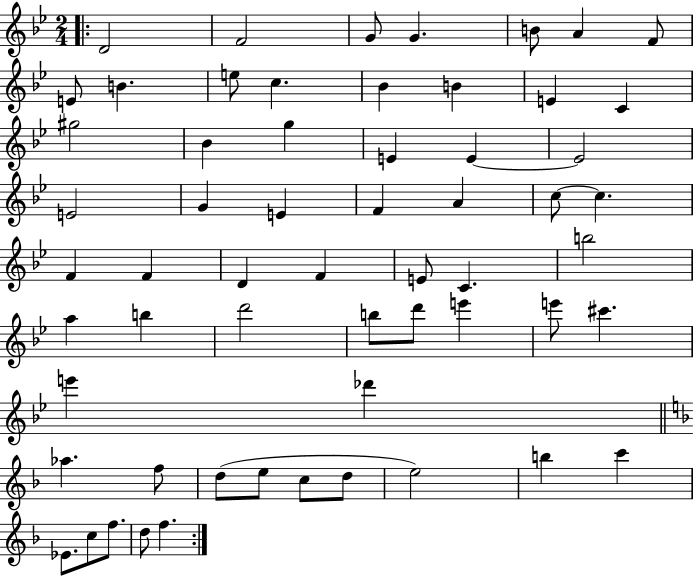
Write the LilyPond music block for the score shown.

{
  \clef treble
  \numericTimeSignature
  \time 2/4
  \key bes \major
  \repeat volta 2 { \bar ".|:" d'2 | f'2 | g'8 g'4. | b'8 a'4 f'8 | \break e'8 b'4. | e''8 c''4. | bes'4 b'4 | e'4 c'4 | \break gis''2 | bes'4 g''4 | e'4 e'4~ | e'2 | \break e'2 | g'4 e'4 | f'4 a'4 | c''8~ c''4. | \break f'4 f'4 | d'4 f'4 | e'8 c'4. | b''2 | \break a''4 b''4 | d'''2 | b''8 d'''8 e'''4 | e'''8 cis'''4. | \break e'''4 des'''4 | \bar "||" \break \key d \minor aes''4. f''8 | d''8( e''8 c''8 d''8 | e''2) | b''4 c'''4 | \break ees'8. c''8 f''8. | d''8 f''4. | }
}